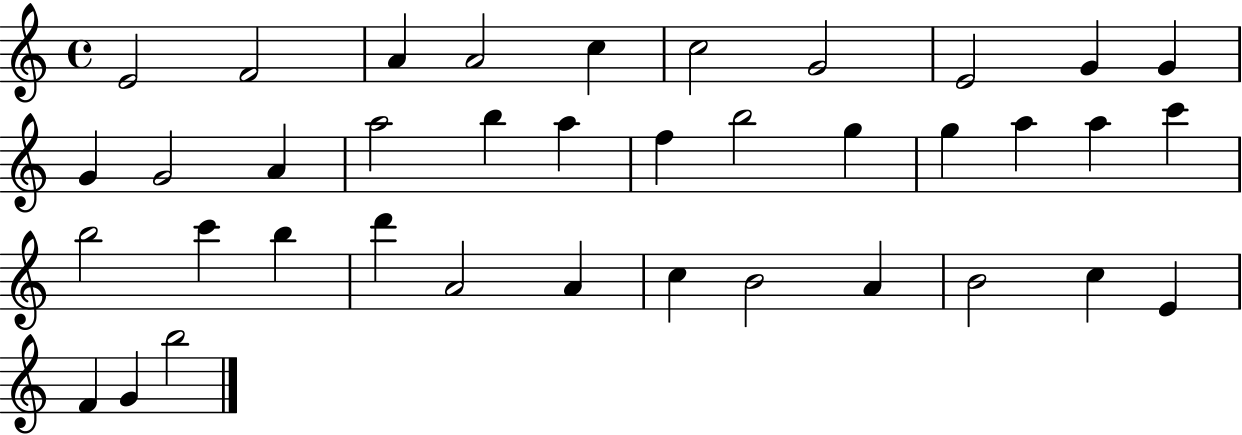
X:1
T:
M:C
L:1/8
K:C
E4 F4 | A2 A4 c2 | c4 G4 | E4 G2 G2 |
G2 G4 A2 | a4 b2 a2 | f2 b4 g2 | g2 a2 a2 c'2 |
b4 c'2 b2 | d'2 A4 A2 | c2 B4 A2 | B4 c2 E2 |
F2 G2 b4 |]